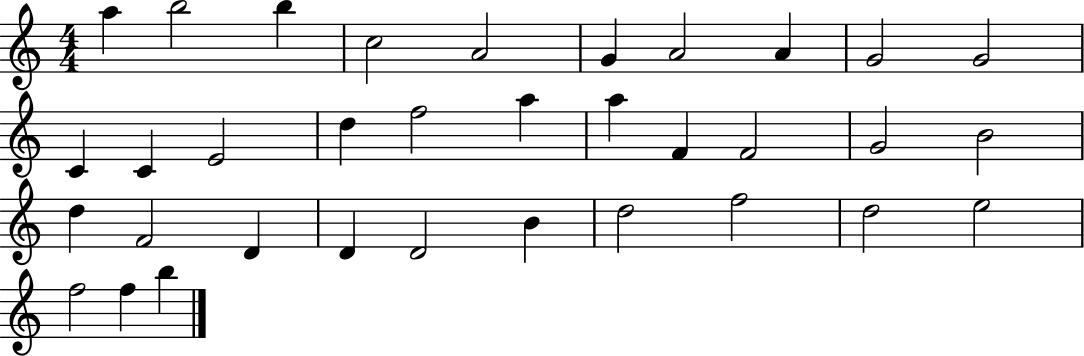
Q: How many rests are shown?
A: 0